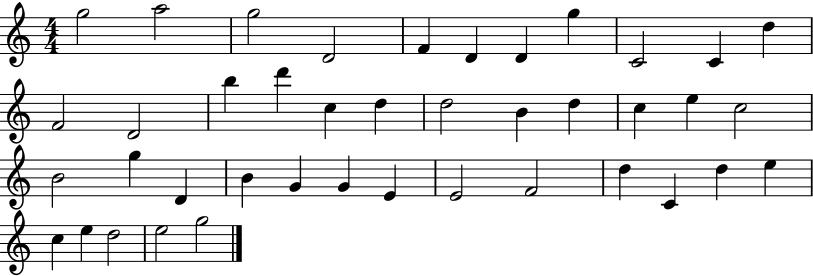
X:1
T:
M:4/4
L:1/8
K:C
g4 a4 | g4 D4 | F2 D2 D2 g2 | C4 C2 d2 |
F4 D4 | b2 d'2 c2 d2 | d4 B2 d2 | c2 e2 c4 |
B4 g2 D2 | B2 G2 G2 E2 | E4 F4 | d2 C2 d2 e2 |
c2 e2 d4 | e4 g4 |]